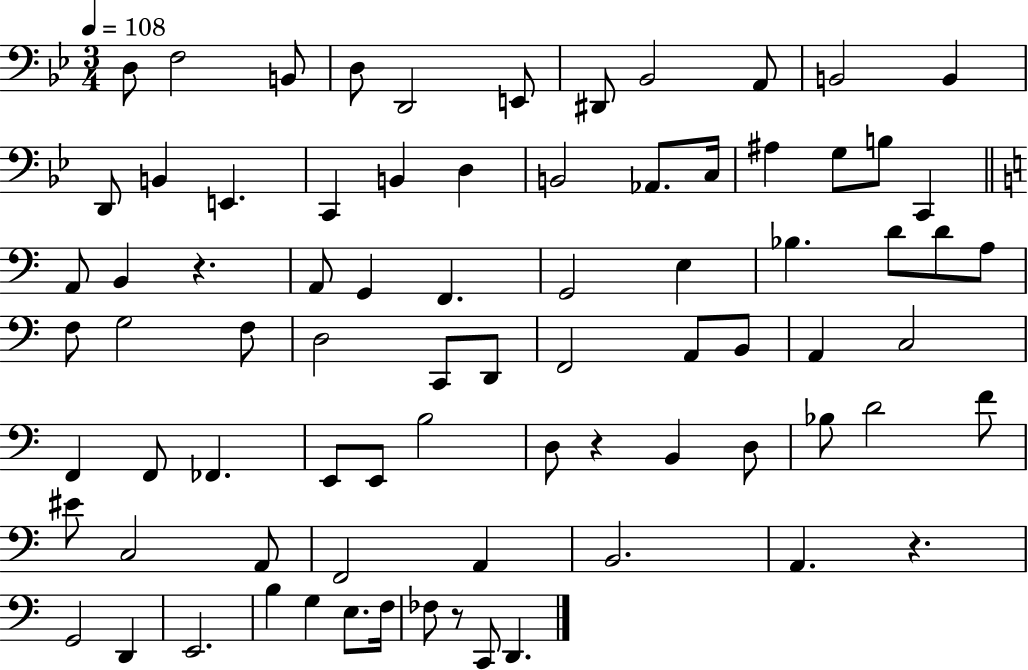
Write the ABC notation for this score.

X:1
T:
M:3/4
L:1/8
Q:1/4=108
K:Bb clef=bass
D, F,4 =B,, | D, D,,4 =E,, | ^D,, B,,4 A,, | =B,,4 =B,,2 |
D,, =B,,2 =E,,3 | C,,2 =B,,2 D,2 | =B,,4 _A,,3/2 C,/2 | ^A,2 G, =B, C,,2 ||
K:C clef=bass
A,, B,,2 z3 | A,, G,,2 F,,3 | G,,4 E,2 | _B,3 D D A, |
F, G,4 F, | D,4 C,, D,, | F,,4 A,, B,, | A,,2 C,4 |
F,,2 F,, _F,,3 | E,, E,, B,4 | D, z2 B,,2 D, | _B, D4 F |
^E C,4 A,, | F,,4 A,,2 | B,,6 | A,,3 z3 |
G,,4 D,,2 | E,,6 | B,2 G,2 E,3/2 F,/2 | _F, z C,, D,,3 |]